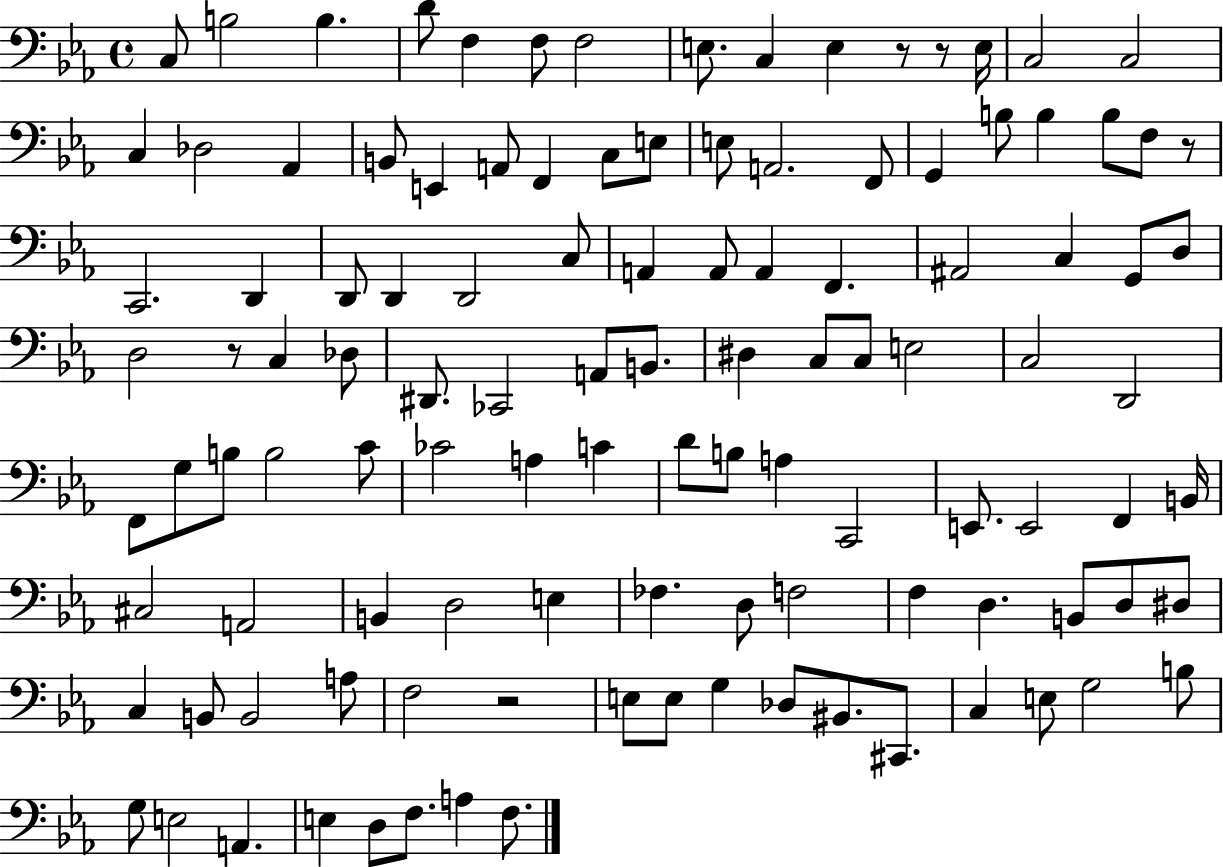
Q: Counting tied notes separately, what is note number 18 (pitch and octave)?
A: E2